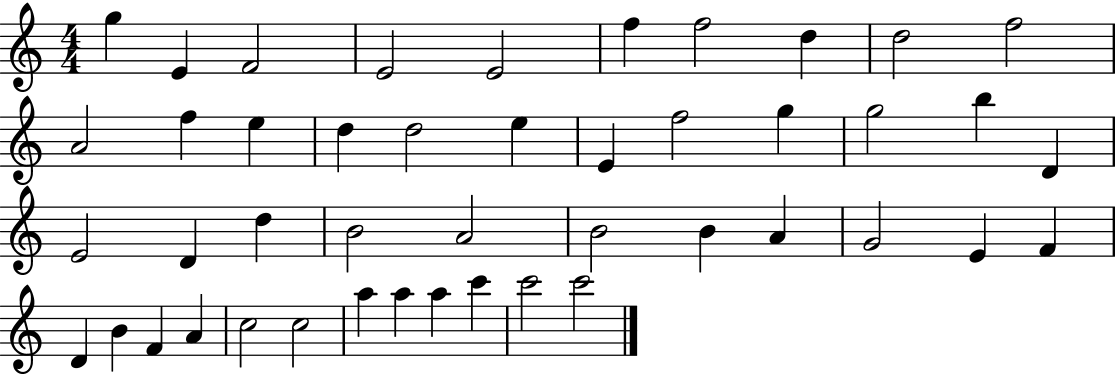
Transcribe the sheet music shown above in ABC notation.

X:1
T:
M:4/4
L:1/8
K:C
g2 E2 F4 | E4 E4 | f2 f4 d2 | d4 f4 |
A4 f2 e2 | d2 d4 e2 | E2 f4 g2 | g4 b2 D2 |
E4 D2 d2 | B4 A4 | B4 B2 A2 | G4 E2 F2 |
D2 B2 F2 A2 | c4 c4 | a2 a2 a2 c'2 | c'4 c'4 |]